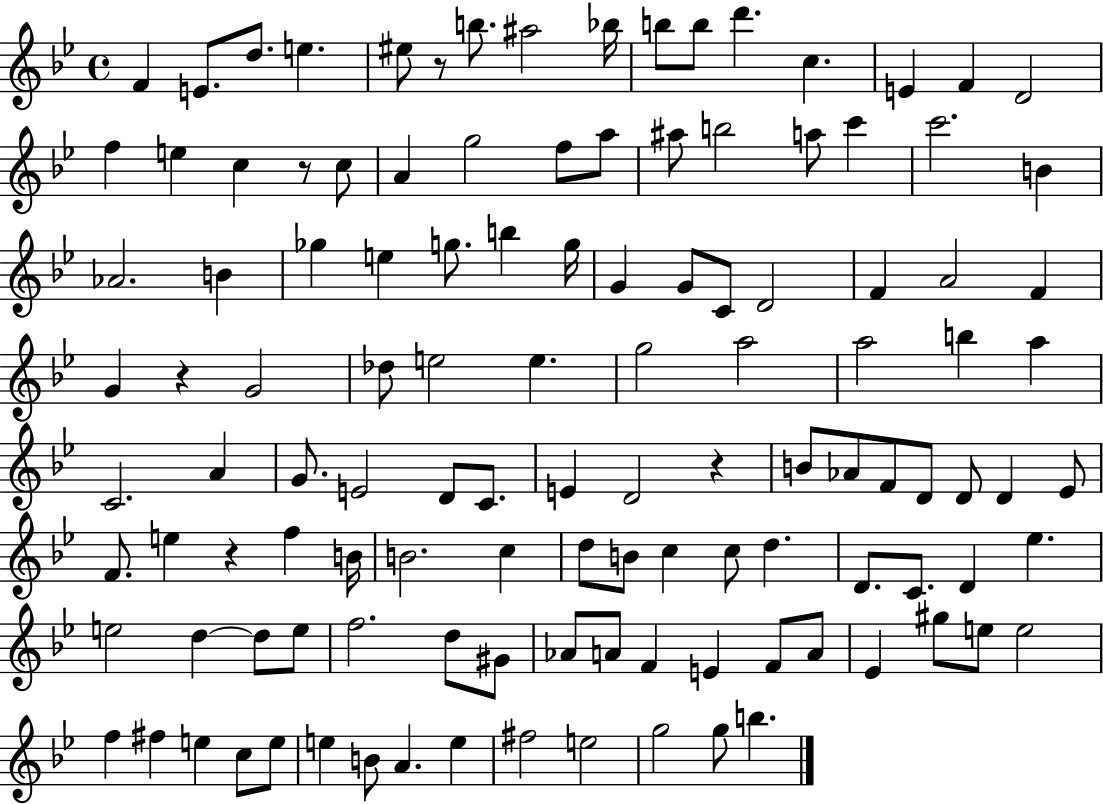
F4/q E4/e. D5/e. E5/q. E#5/e R/e B5/e. A#5/h Bb5/s B5/e B5/e D6/q. C5/q. E4/q F4/q D4/h F5/q E5/q C5/q R/e C5/e A4/q G5/h F5/e A5/e A#5/e B5/h A5/e C6/q C6/h. B4/q Ab4/h. B4/q Gb5/q E5/q G5/e. B5/q G5/s G4/q G4/e C4/e D4/h F4/q A4/h F4/q G4/q R/q G4/h Db5/e E5/h E5/q. G5/h A5/h A5/h B5/q A5/q C4/h. A4/q G4/e. E4/h D4/e C4/e. E4/q D4/h R/q B4/e Ab4/e F4/e D4/e D4/e D4/q Eb4/e F4/e. E5/q R/q F5/q B4/s B4/h. C5/q D5/e B4/e C5/q C5/e D5/q. D4/e. C4/e. D4/q Eb5/q. E5/h D5/q D5/e E5/e F5/h. D5/e G#4/e Ab4/e A4/e F4/q E4/q F4/e A4/e Eb4/q G#5/e E5/e E5/h F5/q F#5/q E5/q C5/e E5/e E5/q B4/e A4/q. E5/q F#5/h E5/h G5/h G5/e B5/q.